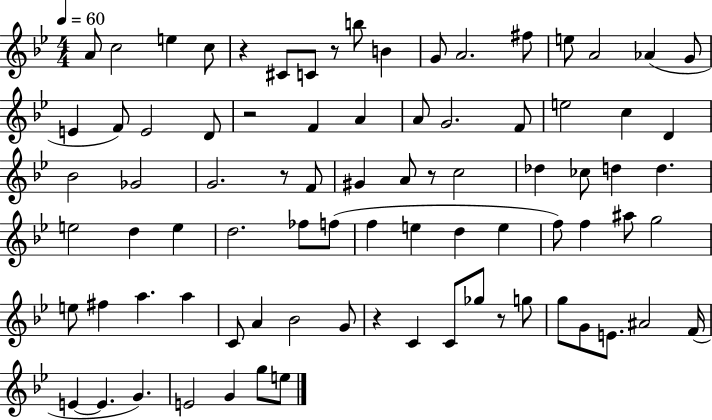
X:1
T:
M:4/4
L:1/8
Q:1/4=60
K:Bb
A c4 =e2 c | z2 ^C =C z =b =B2 | G A6 ^f | =e A4 (_A2 G |
=E2 F) =E4 D | z4 F2 A2 | A G6 F | =e4 c2 D2 |
B4 _G4 | G6 z F | ^G2 A z c4 | _d2 _c =d2 =d3 |
=e4 d2 =e2 | d6 _f (=f | f2 =e2 d2 =e2 | f) f2 ^a g4 |
=e ^f2 a3 a2 | C A2 B4 G | z2 C2 C _g z =g | g G =E3/2 ^A4 (F/2 |
=E2- =E3 G3) | =E4 G2 g =e |]